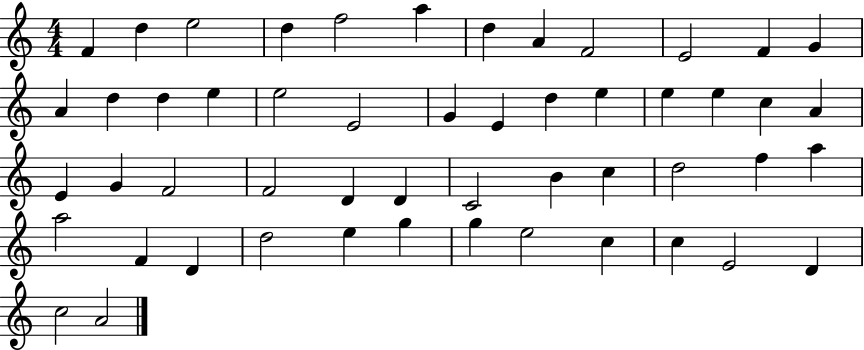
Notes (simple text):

F4/q D5/q E5/h D5/q F5/h A5/q D5/q A4/q F4/h E4/h F4/q G4/q A4/q D5/q D5/q E5/q E5/h E4/h G4/q E4/q D5/q E5/q E5/q E5/q C5/q A4/q E4/q G4/q F4/h F4/h D4/q D4/q C4/h B4/q C5/q D5/h F5/q A5/q A5/h F4/q D4/q D5/h E5/q G5/q G5/q E5/h C5/q C5/q E4/h D4/q C5/h A4/h